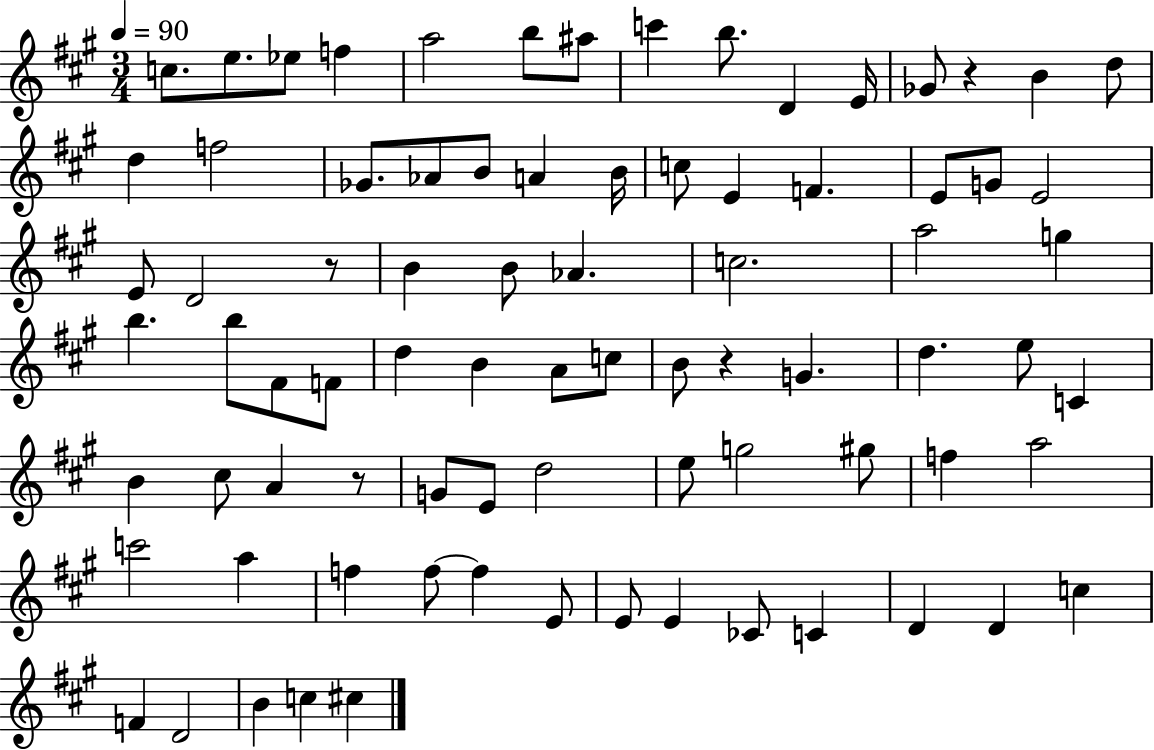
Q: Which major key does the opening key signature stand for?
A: A major